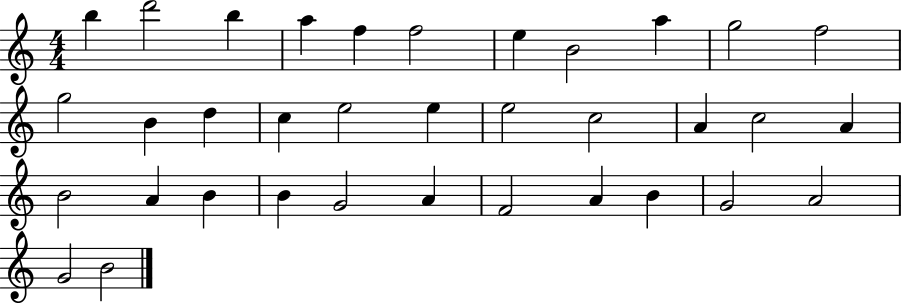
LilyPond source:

{
  \clef treble
  \numericTimeSignature
  \time 4/4
  \key c \major
  b''4 d'''2 b''4 | a''4 f''4 f''2 | e''4 b'2 a''4 | g''2 f''2 | \break g''2 b'4 d''4 | c''4 e''2 e''4 | e''2 c''2 | a'4 c''2 a'4 | \break b'2 a'4 b'4 | b'4 g'2 a'4 | f'2 a'4 b'4 | g'2 a'2 | \break g'2 b'2 | \bar "|."
}